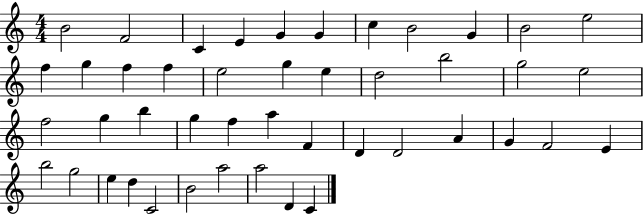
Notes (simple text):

B4/h F4/h C4/q E4/q G4/q G4/q C5/q B4/h G4/q B4/h E5/h F5/q G5/q F5/q F5/q E5/h G5/q E5/q D5/h B5/h G5/h E5/h F5/h G5/q B5/q G5/q F5/q A5/q F4/q D4/q D4/h A4/q G4/q F4/h E4/q B5/h G5/h E5/q D5/q C4/h B4/h A5/h A5/h D4/q C4/q